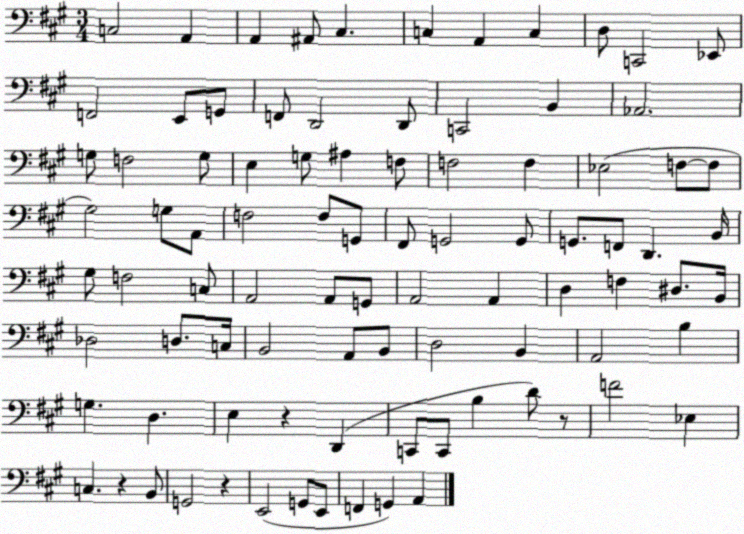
X:1
T:
M:3/4
L:1/8
K:A clef=bass
=C,4 A,,2 | A,,2 ^A,, C,3 | =C,2 A,,2 =C,2 | D, =C,,4 _E,, |
=F,,4 E,, =G,, | =F,, D,,4 D,, | =C,,4 B,,2 | _A,,6 |
=G, =F,4 =G, | E,2 =G, ^A,2 =F, | =F,4 =F,2 | (_E,4 =F,- =F, |
G,4) =G, A,, | =F,4 =F, =G,, | F,, =G,,4 =G,, | =G,,3/2 =F,, D,,3 B,,/2 |
G, =F,4 =C, | A,,4 A,, =G,, | A,,4 A,,2 | D,2 =F,2 ^D,3/2 B,,/2 |
_D,4 =D,3/2 =C,/2 | B,,4 A,, B,, | D,4 B,,2 | A,,4 B,2 |
=G,3 D,3 | E,2 z2 (D,,2 | =C,, =C,, B,2 D) z | =F4 _E,2 |
=C,3 z2 B,, | =G,,4 z2 | (E,,4 =G,, E,, | =F,,2 =G,,2) A,,2 |]